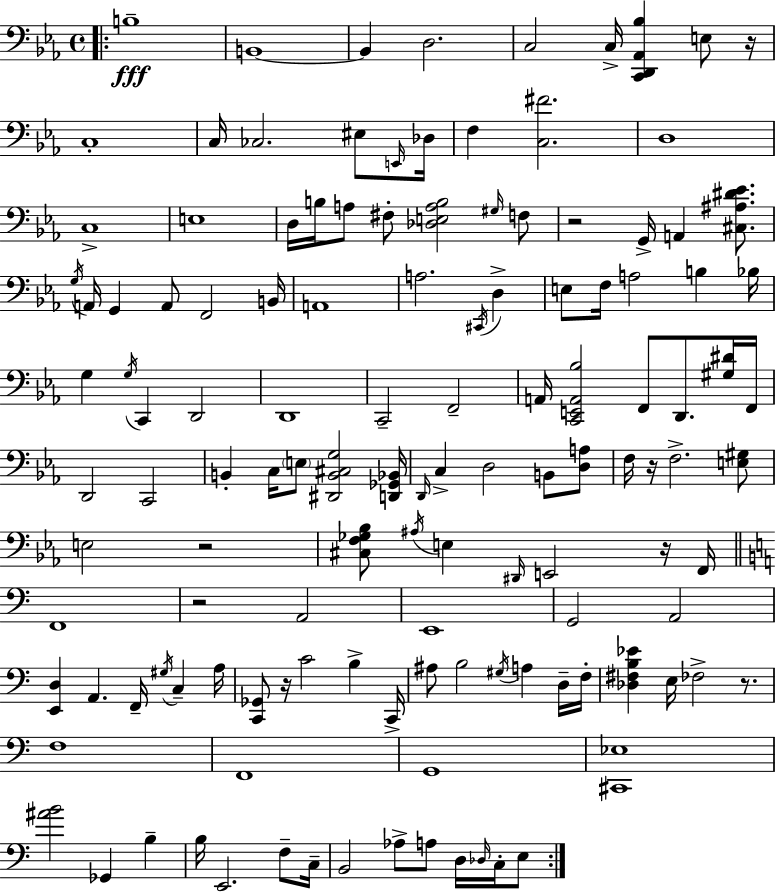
B3/w B2/w B2/q D3/h. C3/h C3/s [C2,D2,Ab2,Bb3]/q E3/e R/s C3/w C3/s Cb3/h. E#3/e {E2/s} Db3/s F3/q [C3,F#4]/h. D3/w C3/w E3/w D3/s B3/s A3/e F#3/e [Db3,E3,A3,B3]/h {G#3/s} F3/e R/h G2/s A2/q [C#3,A#3,D#4,Eb4]/e. {G3/s} A2/s G2/q A2/e F2/h B2/s A2/w A3/h. {C#2/s} D3/q E3/e F3/s A3/h B3/q Bb3/s G3/q {G3/s} C2/q D2/h D2/w C2/h F2/h A2/s [C2,E2,A2,Bb3]/h F2/e D2/e. [G#3,D#4]/s F2/s D2/h C2/h B2/q C3/s E3/e [D#2,B2,C#3,G3]/h [D2,Gb2,Bb2]/s {D2/s} C3/q D3/h B2/e [D3,A3]/e F3/s R/s F3/h. [E3,G#3]/e E3/h R/h [C#3,F3,Gb3,Bb3]/e {A#3/s} E3/q {D#2/s} E2/h R/s F2/s F2/w R/h A2/h E2/w G2/h A2/h [E2,D3]/q A2/q. F2/s {G#3/s} C3/q A3/s [C2,Gb2]/e R/s C4/h B3/q C2/s A#3/e B3/h {G#3/s} A3/q D3/s F3/s [Db3,F#3,B3,Eb4]/q E3/s Fb3/h R/e. F3/w F2/w G2/w [C#2,Eb3]/w [A#4,B4]/h Gb2/q B3/q B3/s E2/h. F3/e C3/s B2/h Ab3/e A3/e D3/s {Db3/s} C3/s E3/e